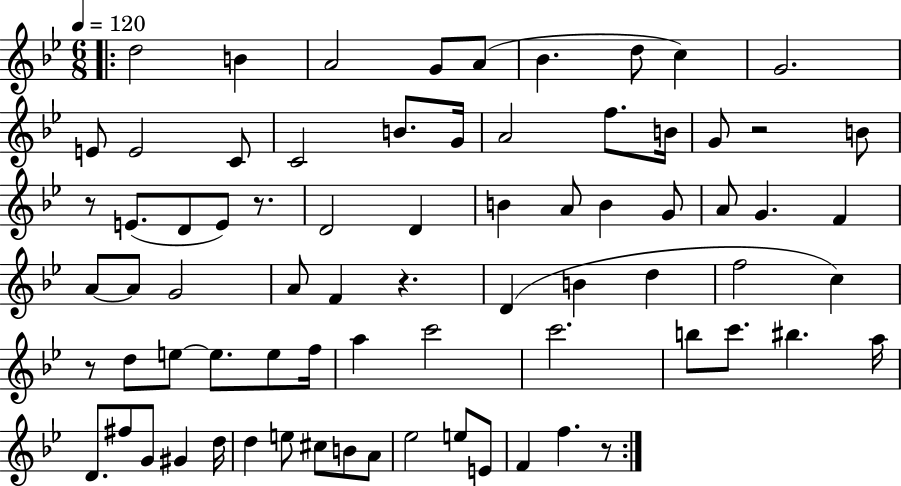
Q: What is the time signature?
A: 6/8